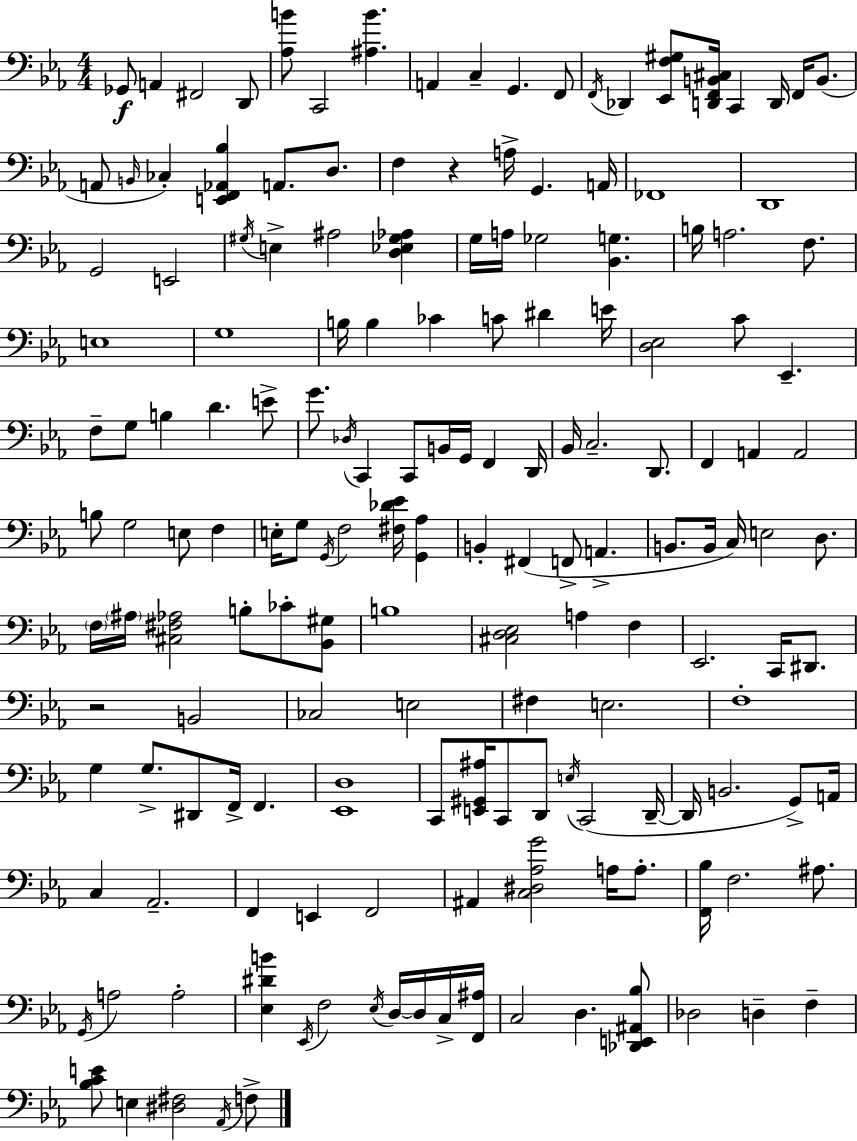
X:1
T:
M:4/4
L:1/8
K:Eb clef=bass
!f!_G,, =A,,2 ^F,,4 D,, | [A,=B] C,,4 [^A,=B]3 | =A,,2 !tenuto!C,2 G,,3 F,, | {/F,,/2} _D,,2 [E,,F,^G,] [=D,,F,,=B,,^C,]/2 =C,,2 =D,,/2 F,,/2 (=B,,3/2 |
=A,, {=B,,/2} ._C,2) [=E,,F,,_A,,_B,]2 =A,,3/2 D,3/2 | F,2 z2 !accent!=A,/2 G,,3 =A,,/2 | _F,,8 | D,,8 |
G,,4 =E,,4 | {/^G,/2} !accent!=E,2 ^A,4 [D,_E,^G,_A,]2 | G,/2 =A,/2 _G,4 [B,,=G,]3 | =B,/2 =A,6 F,3/2 |
=E,8 | G,8 | =B,/2 =B,2 _C2 =C ^D2 =E/2 | [D,E,]4 C !tenuto!E,,3 |
!tenuto!F, G, =B,2 D3 !accent!=E | G3/2 {/_D,/2} C,,2 C,, =B,,/2 G,,/2 F,,2 =D,,/2 | B,,/2 !tenuto!C,6 D,,3/2 | F,,2 =A,,2 =A,,4 |
=B, G,4 =E, F,2 | .=E,/2 G, {/G,,/2} F,4 [^F,_D_E]/2 [G,,A,]2 | .=B,,2 (^F,,2 !accent!=F,, !accent!=A,,3 | =B,,3/2 =B,,/2 C,/2) =E,4 D,3/2 |
F,/2 ^A,/2 [^C,^F,_A,]4 .=B, ._C [_B,,^G,] | =B,8 | [^C,D,E,]4 =A,2 F,2 | E,,6 C,,/2 ^D,,3/2 |
z4 =B,,4 | _C,4 =E,4 | ^F,2 =E,6 | .F,8 |
G,2 !accent!G,3/2 ^D,, !accent!F,,/2 F,,3 | [E,,D,]8 | C,, [=E,,^G,,^A,]/2 C,, D,, {/=E,/2} (C,,4 !tenuto!D,,/2- | D,,/2 =B,,6 !accent!G,,) =A,,/2 |
C,2 !tenuto!A,,6 | F,,2 =E,,2 F,,4 | ^A,,2 [C,^D,_A,G]4 =A,/2 .=A,3/2 | [F,,B,]/2 F,6 ^A,3/2 |
{/G,,/2} =A,4 .=A,4 | [E,^D=B]2 {/E,,/2} F,4 {/E,/2} =D,/2- =D,/2 !accent!C,/2 [F,,^A,]/2 | C,4 D,3 [_D,,=E,,^A,,B,] | _D,4 !tenuto!=D,2 !tenuto!F,2 |
[B,C=E] =E,2 [^D,^F,]4 {/A,,/2} !accent!=F, |]